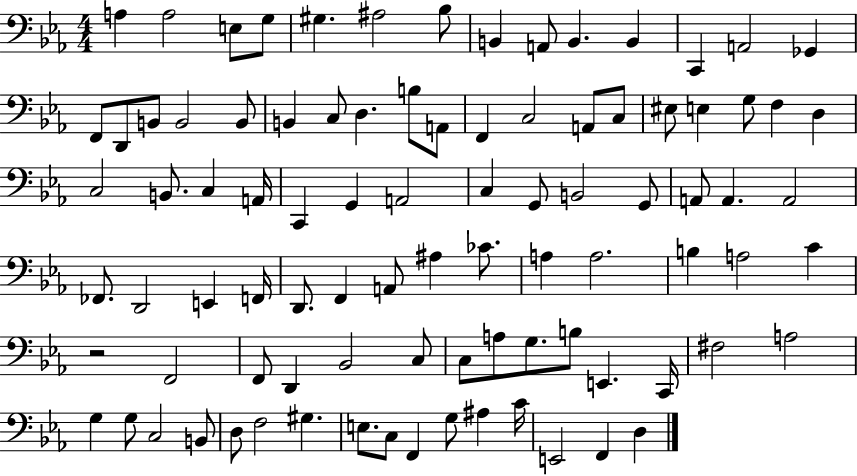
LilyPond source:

{
  \clef bass
  \numericTimeSignature
  \time 4/4
  \key ees \major
  a4 a2 e8 g8 | gis4. ais2 bes8 | b,4 a,8 b,4. b,4 | c,4 a,2 ges,4 | \break f,8 d,8 b,8 b,2 b,8 | b,4 c8 d4. b8 a,8 | f,4 c2 a,8 c8 | eis8 e4 g8 f4 d4 | \break c2 b,8. c4 a,16 | c,4 g,4 a,2 | c4 g,8 b,2 g,8 | a,8 a,4. a,2 | \break fes,8. d,2 e,4 f,16 | d,8. f,4 a,8 ais4 ces'8. | a4 a2. | b4 a2 c'4 | \break r2 f,2 | f,8 d,4 bes,2 c8 | c8 a8 g8. b8 e,4. c,16 | fis2 a2 | \break g4 g8 c2 b,8 | d8 f2 gis4. | e8. c8 f,4 g8 ais4 c'16 | e,2 f,4 d4 | \break \bar "|."
}